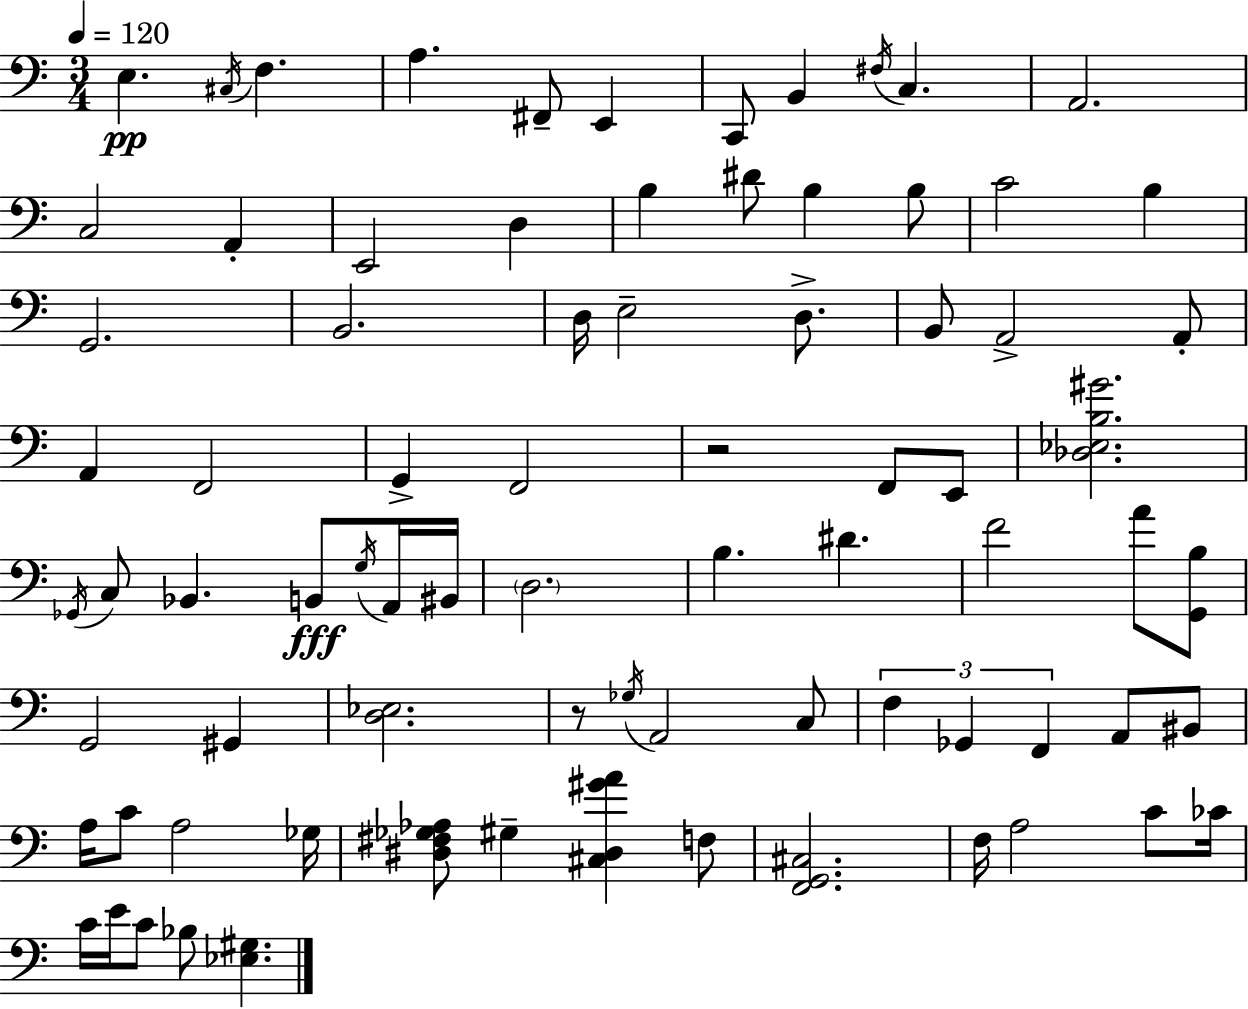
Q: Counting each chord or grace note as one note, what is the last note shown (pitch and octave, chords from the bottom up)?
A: [Eb3,G#3]